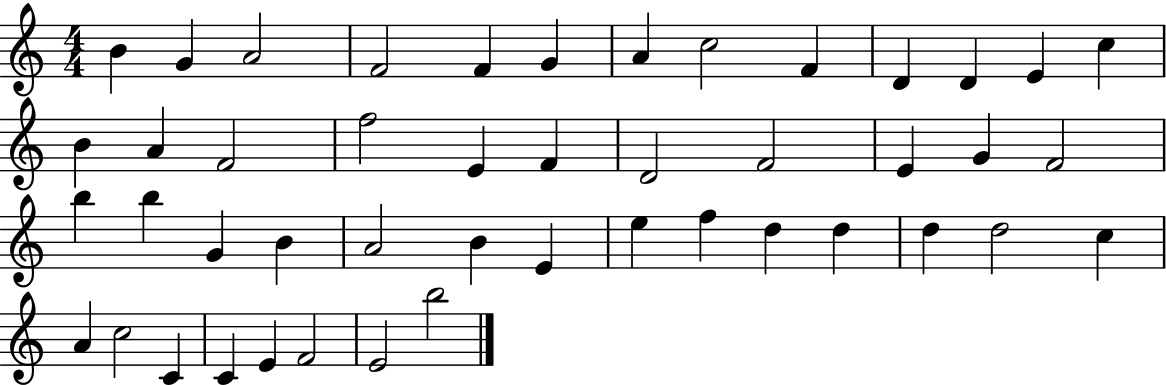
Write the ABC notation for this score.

X:1
T:
M:4/4
L:1/8
K:C
B2 G2 A4 | F4 F2 G2 | A2 c4 F2 | D2 D2 E2 c2 |
B2 A2 F4 | f4 E2 F2 | D4 F4 | E2 G2 F4 |
b2 b2 G2 B2 | A4 B2 E2 | e2 f2 d2 d2 | d2 d4 c2 |
A2 c4 C2 | C2 E2 F4 | E4 b4 |]